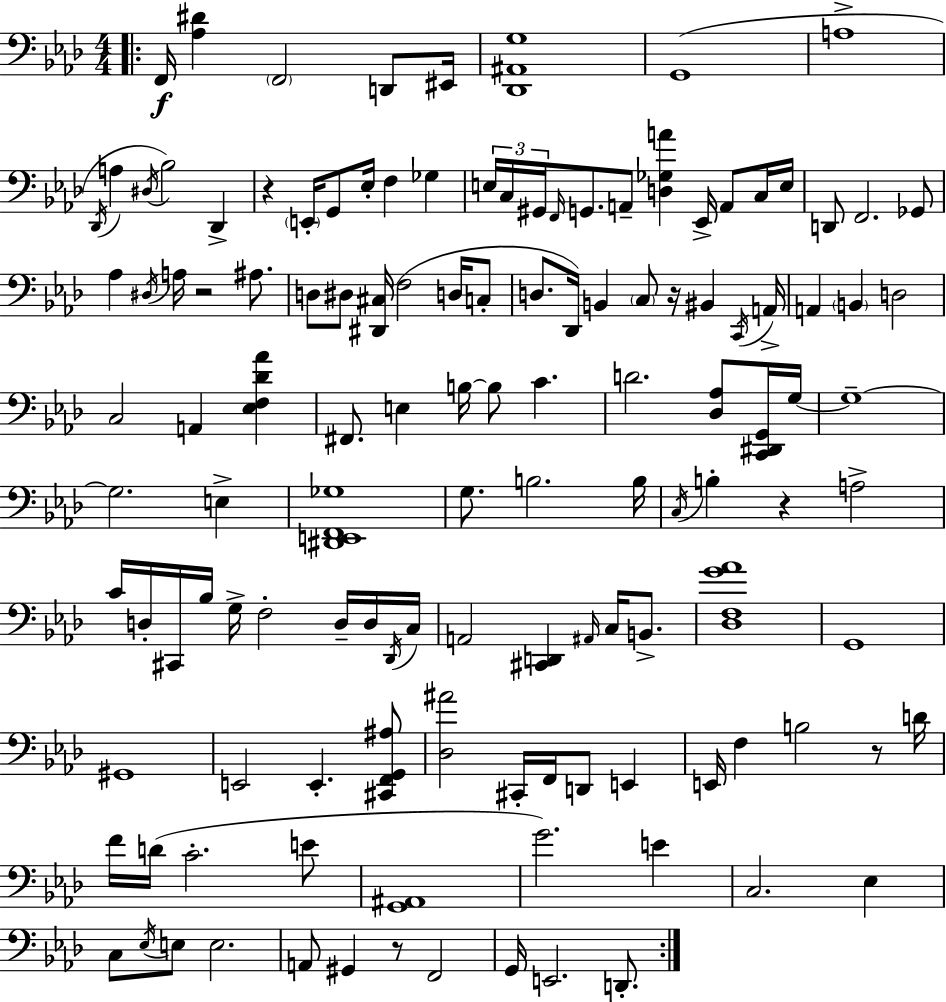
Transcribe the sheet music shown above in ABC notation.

X:1
T:
M:4/4
L:1/8
K:Fm clef=bass
|: !f!F,,/2 [A,^D]2 F,,4 =D,, ^E,,/2 | [D,,^A,,G,]8 | (G,,8 | !accent!=A,8 |
{/D,,/2} =A,2 {/^D,/2} B,4) !accent!_D,,2 | z2 .=E,,/2 G,, ._E,/2 F,2 _G,2 | (3=E,/2 C,/2 ^G,,/2 {F,,/2} =G,,3/2 !tenuto!=A,, [=D,_G,=A]2 !accent!_E,,/2 =A,, C,/2 =E,/2 | =D,, F,,6 _G,, |
A,2 {/^D,/2} =A,/2 z4 ^A,3/2 | =D, ^D, ([^D,,^C,]/2 F,4 =D,/2 .=C, | =D,3/2 _D,,/2) =B,,2 C, z/2 ^B,,2 {/C,,/2} !accent!=A,,/2 | =A,,2 =B,,2 =D,4 |
C,4 =A,,2 [E,F,D_A]2 | ^F,,3/2 =E,2 =B,/2- =B, C3 | =D6 [_D,A,] [C,,^D,,G,,]/2 G,/2- | !tenuto!G,8- |
G,6 !accent!=E,2 | [^D,,=E,,F,,_G,]8 | G,3/2 =B,6 =B,/2 | {/C,/2} .=B,2 z2 !accent!=A,4 |
C/2 .=D,/2 ^C,,/2 B,/2 !accent!G,/2 .F,4 !tenuto!=D,/2 =D,/2 {/_D,,/2} =C,/2 | =A,,4 [^C,,=D,,]2 {^A,,/2} =C,/2 !accent!=B,,3/2 | [D,F,GA]8 | G,,8 |
^G,,8 | =E,,4 .=E,,3 [^C,,F,,G,,^A,] | [D,^A]4 .^C,,/2 F,,/2 =D,, =E,,2 | =E,,/2 F,2 =B,4 z =D/2 |
F/2 (=D/2 .C6 =E | [G,,^A,,]8 | G6) =E2 | C,6 E,2 |
C, {/E,/2} =E, =E,6 | =A,, ^G,,2 z F,,4 | G,,/2 =E,,6 .=D,,3/2 :|